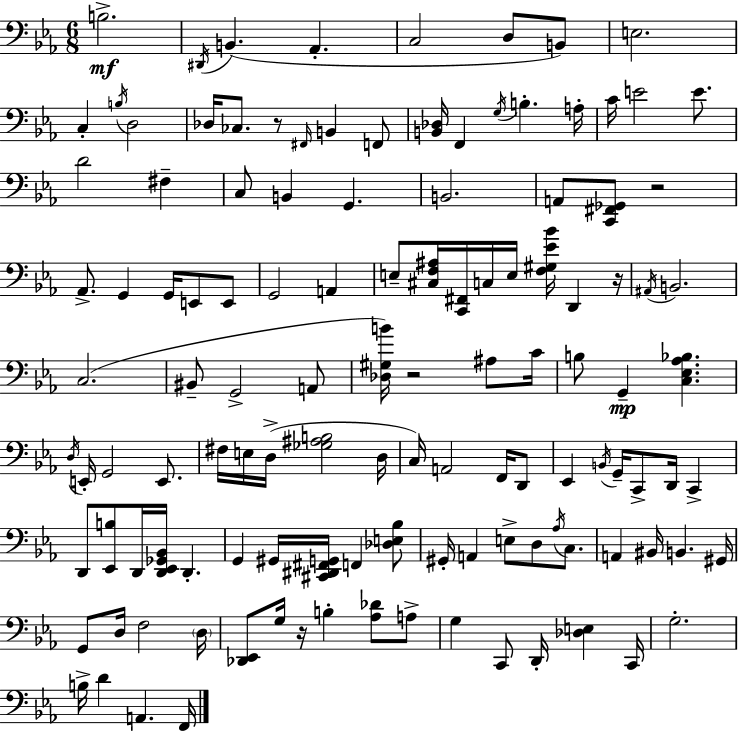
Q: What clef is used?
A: bass